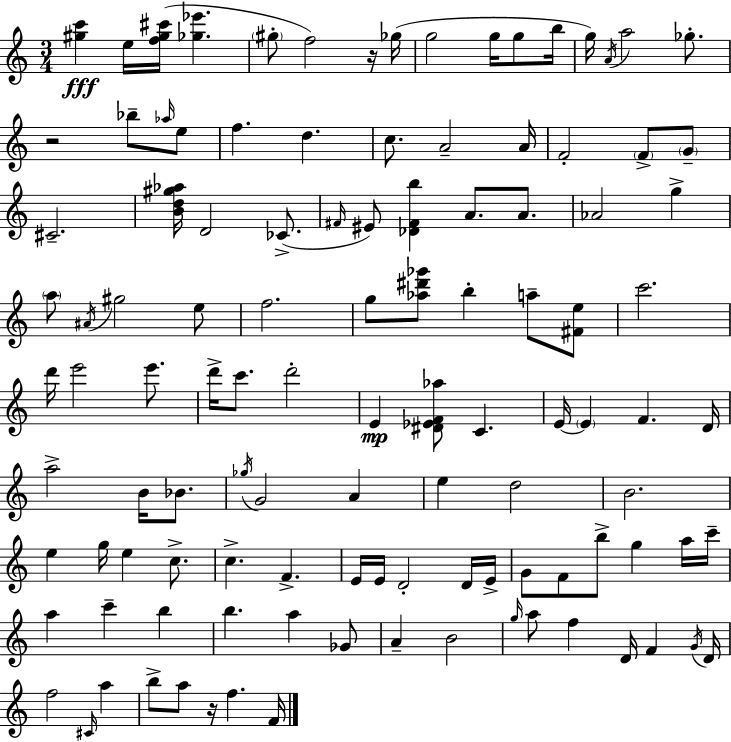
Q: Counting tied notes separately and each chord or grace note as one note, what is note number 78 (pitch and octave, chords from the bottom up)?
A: E4